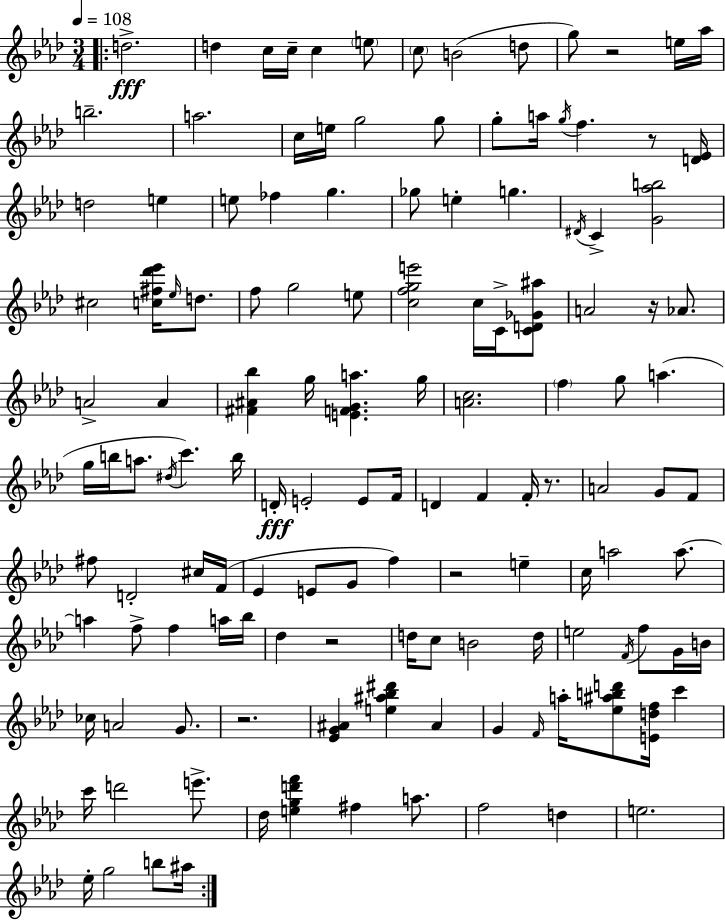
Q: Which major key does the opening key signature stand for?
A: Ab major